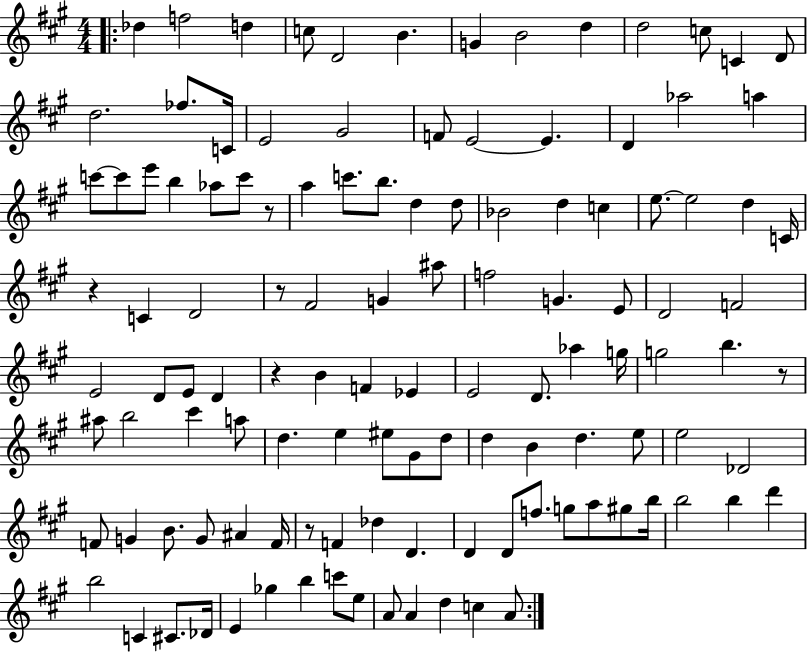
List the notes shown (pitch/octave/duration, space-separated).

Db5/q F5/h D5/q C5/e D4/h B4/q. G4/q B4/h D5/q D5/h C5/e C4/q D4/e D5/h. Fb5/e. C4/s E4/h G#4/h F4/e E4/h E4/q. D4/q Ab5/h A5/q C6/e C6/e E6/e B5/q Ab5/e C6/e R/e A5/q C6/e. B5/e. D5/q D5/e Bb4/h D5/q C5/q E5/e. E5/h D5/q C4/s R/q C4/q D4/h R/e F#4/h G4/q A#5/e F5/h G4/q. E4/e D4/h F4/h E4/h D4/e E4/e D4/q R/q B4/q F4/q Eb4/q E4/h D4/e. Ab5/q G5/s G5/h B5/q. R/e A#5/e B5/h C#6/q A5/e D5/q. E5/q E#5/e G#4/e D5/e D5/q B4/q D5/q. E5/e E5/h Db4/h F4/e G4/q B4/e. G4/e A#4/q F4/s R/e F4/q Db5/q D4/q. D4/q D4/e F5/e. G5/e A5/e G#5/e B5/s B5/h B5/q D6/q B5/h C4/q C#4/e. Db4/s E4/q Gb5/q B5/q C6/e E5/e A4/e A4/q D5/q C5/q A4/e